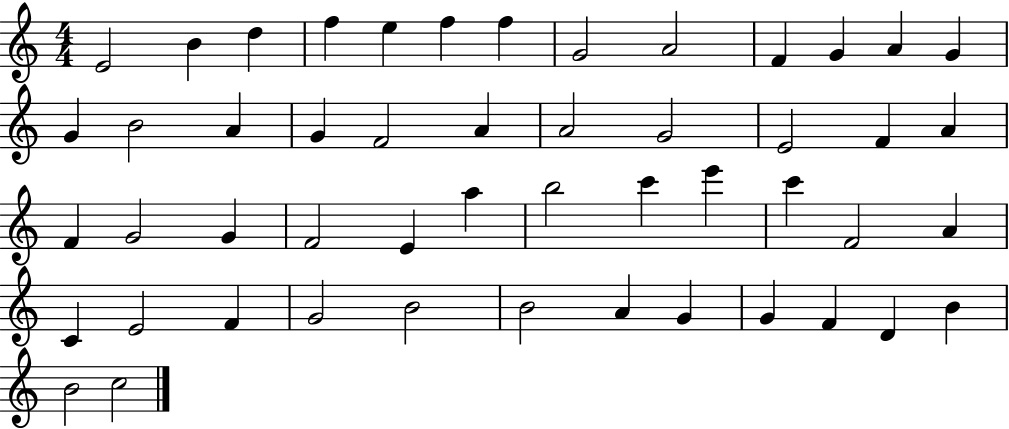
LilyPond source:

{
  \clef treble
  \numericTimeSignature
  \time 4/4
  \key c \major
  e'2 b'4 d''4 | f''4 e''4 f''4 f''4 | g'2 a'2 | f'4 g'4 a'4 g'4 | \break g'4 b'2 a'4 | g'4 f'2 a'4 | a'2 g'2 | e'2 f'4 a'4 | \break f'4 g'2 g'4 | f'2 e'4 a''4 | b''2 c'''4 e'''4 | c'''4 f'2 a'4 | \break c'4 e'2 f'4 | g'2 b'2 | b'2 a'4 g'4 | g'4 f'4 d'4 b'4 | \break b'2 c''2 | \bar "|."
}